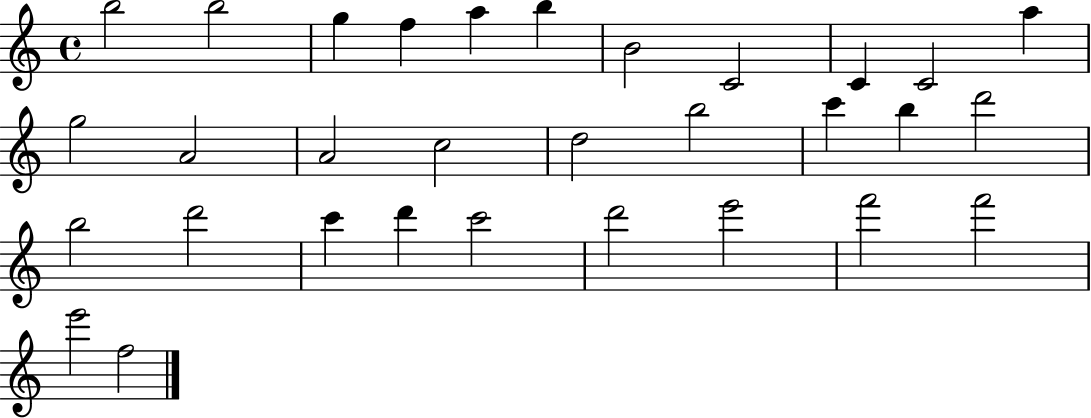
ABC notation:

X:1
T:
M:C
L:1/8
K:C
b4 b4 | g2 f2 a2 b2 | B4 C4 | C2 C4 a2 |
g4 A4 | A4 c4 | d4 b4 | c'2 b2 d'4 |
b4 d'4 | c'2 d'2 c'4 | d'4 e'4 | f'4 f'4 |
e'4 f4 |]